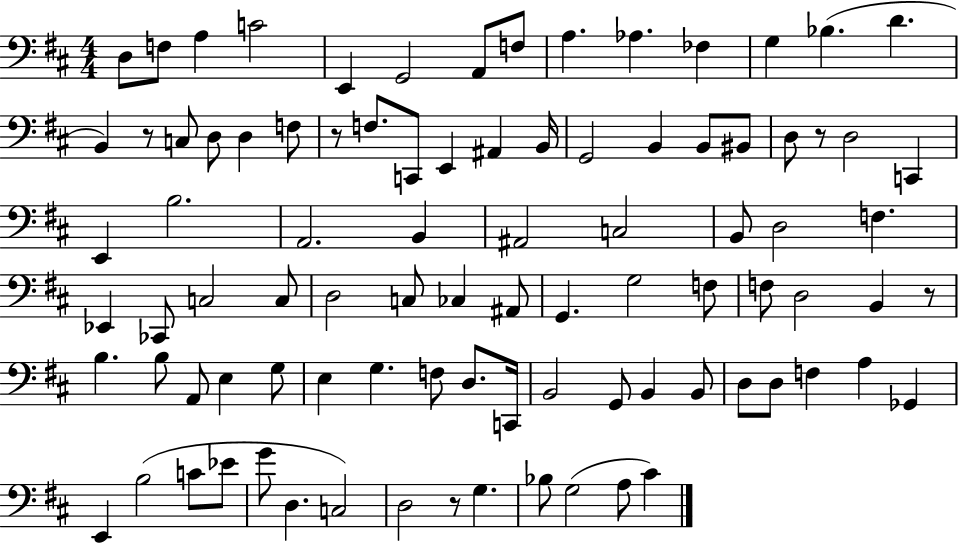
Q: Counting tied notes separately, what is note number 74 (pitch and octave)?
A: E2